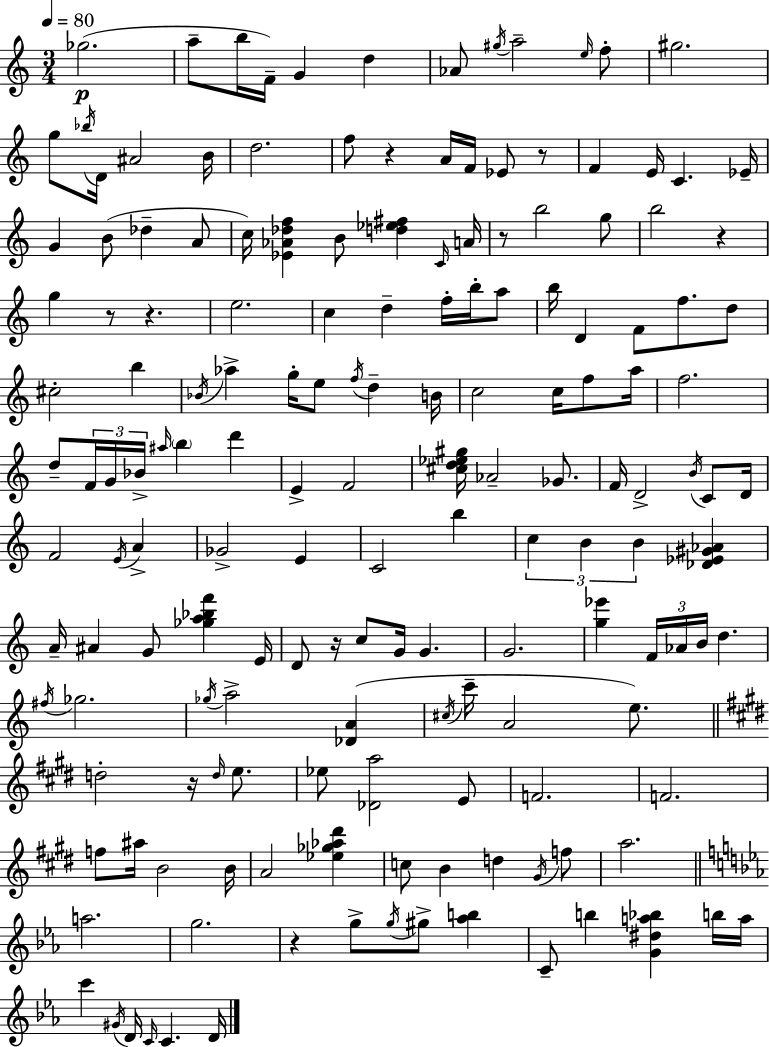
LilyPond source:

{
  \clef treble
  \numericTimeSignature
  \time 3/4
  \key a \minor
  \tempo 4 = 80
  ges''2.(\p | a''8-- b''16 f'16--) g'4 d''4 | aes'8 \acciaccatura { gis''16 } a''2-- \grace { e''16 } f''8-. | gis''2. | \break g''8 \acciaccatura { bes''16 } d'16 ais'2 b'16 | d''2. | f''8 r4 a'16 f'16 ees'8 r8 | f'4 e'16 c'4. ees'16-- | \break g'4 b'8( des''4-- a'8 | c''16) <ees' aes' des'' f''>4 b'8 <d'' ees'' fis''>4 \grace { c'16 } a'16 | r8 b''2 g''8 | b''2 r4 | \break g''4 r8 r4. | e''2. | c''4 d''4-- f''16-. b''16-. a''8 | b''16 d'4 f'8 f''8. d''8 | \break cis''2-. b''4 | \acciaccatura { bes'16 } aes''4-> g''16-. e''8 \acciaccatura { f''16 } d''4-- b'16 | c''2 c''16 f''8 a''16 | f''2. | \break d''8-- \tuplet 3/2 { f'16 g'16 bes'16-> } \grace { ais''16 } \parenthesize b''4 d'''4 | e'4-> f'2 | <cis'' d'' ees'' gis''>16 aes'2-- ges'8. | f'16 d'2-> \acciaccatura { b'16 } c'8 d'16 | \break f'2 \acciaccatura { e'16 } a'4-> | ges'2-> e'4 | c'2 b''4 | \tuplet 3/2 { c''4 b'4 b'4 } <des' ees' gis' aes'>4 | \break a'16-- ais'4 g'8 <ges'' a'' bes'' f'''>4 e'16 | d'8 r16 c''8 g'16 g'4. | g'2. | <g'' ees'''>4 \tuplet 3/2 { f'16 aes'16 b'16 } d''4. | \break \acciaccatura { fis''16 } ges''2. | \acciaccatura { ges''16 } a''2-> <des' a'>4( | \acciaccatura { cis''16 } c'''16-- a'2 e''8.) | \bar "||" \break \key e \major d''2-. r16 \grace { d''16 } e''8. | ees''8 <des' a''>2 e'8 | f'2. | f'2. | \break f''8 ais''16 b'2 b'16 | a'2 <ees'' ges'' aes'' dis'''>4 | c''8 b'4 d''4 \acciaccatura { gis'16 } f''8 | a''2. | \break \bar "||" \break \key c \minor a''2. | g''2. | r4 g''8-> \acciaccatura { g''16 } gis''8-> <aes'' b''>4 | c'8-- b''4 <g' dis'' a'' bes''>4 b''16 a''16 | \break c'''4 \acciaccatura { gis'16 } d'16 \grace { c'16 } c'4. d'16 | \bar "|."
}